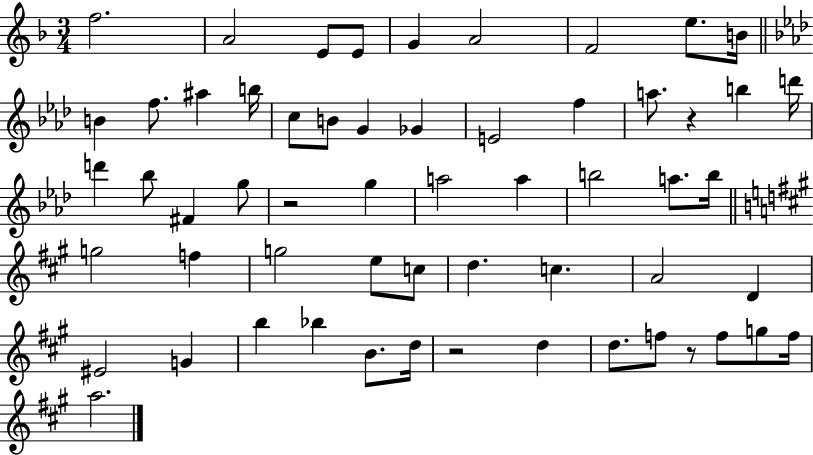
X:1
T:
M:3/4
L:1/8
K:F
f6 | A4 E E | G2 A4 | F4 e3/2 =B/2 ||
K:Fm
=B2 f3/2 ^a2 =b/2 | c =B G2 _G2 | =E4 f2 | =a3/2 z2 =b2 =d'/2 |
=d'2 b ^F2 g | z4 g2 | =a4 =a2 | =b4 =a3/2 =b/2 ||
K:A
=g4 =f2 | =g4 e =c | d3 =c3 | A4 D2 |
^E4 =G2 | b2 _b2 =B3/2 d/2 | z4 d2 | d3/2 =f z =f =g =f/2 |
a6 |]